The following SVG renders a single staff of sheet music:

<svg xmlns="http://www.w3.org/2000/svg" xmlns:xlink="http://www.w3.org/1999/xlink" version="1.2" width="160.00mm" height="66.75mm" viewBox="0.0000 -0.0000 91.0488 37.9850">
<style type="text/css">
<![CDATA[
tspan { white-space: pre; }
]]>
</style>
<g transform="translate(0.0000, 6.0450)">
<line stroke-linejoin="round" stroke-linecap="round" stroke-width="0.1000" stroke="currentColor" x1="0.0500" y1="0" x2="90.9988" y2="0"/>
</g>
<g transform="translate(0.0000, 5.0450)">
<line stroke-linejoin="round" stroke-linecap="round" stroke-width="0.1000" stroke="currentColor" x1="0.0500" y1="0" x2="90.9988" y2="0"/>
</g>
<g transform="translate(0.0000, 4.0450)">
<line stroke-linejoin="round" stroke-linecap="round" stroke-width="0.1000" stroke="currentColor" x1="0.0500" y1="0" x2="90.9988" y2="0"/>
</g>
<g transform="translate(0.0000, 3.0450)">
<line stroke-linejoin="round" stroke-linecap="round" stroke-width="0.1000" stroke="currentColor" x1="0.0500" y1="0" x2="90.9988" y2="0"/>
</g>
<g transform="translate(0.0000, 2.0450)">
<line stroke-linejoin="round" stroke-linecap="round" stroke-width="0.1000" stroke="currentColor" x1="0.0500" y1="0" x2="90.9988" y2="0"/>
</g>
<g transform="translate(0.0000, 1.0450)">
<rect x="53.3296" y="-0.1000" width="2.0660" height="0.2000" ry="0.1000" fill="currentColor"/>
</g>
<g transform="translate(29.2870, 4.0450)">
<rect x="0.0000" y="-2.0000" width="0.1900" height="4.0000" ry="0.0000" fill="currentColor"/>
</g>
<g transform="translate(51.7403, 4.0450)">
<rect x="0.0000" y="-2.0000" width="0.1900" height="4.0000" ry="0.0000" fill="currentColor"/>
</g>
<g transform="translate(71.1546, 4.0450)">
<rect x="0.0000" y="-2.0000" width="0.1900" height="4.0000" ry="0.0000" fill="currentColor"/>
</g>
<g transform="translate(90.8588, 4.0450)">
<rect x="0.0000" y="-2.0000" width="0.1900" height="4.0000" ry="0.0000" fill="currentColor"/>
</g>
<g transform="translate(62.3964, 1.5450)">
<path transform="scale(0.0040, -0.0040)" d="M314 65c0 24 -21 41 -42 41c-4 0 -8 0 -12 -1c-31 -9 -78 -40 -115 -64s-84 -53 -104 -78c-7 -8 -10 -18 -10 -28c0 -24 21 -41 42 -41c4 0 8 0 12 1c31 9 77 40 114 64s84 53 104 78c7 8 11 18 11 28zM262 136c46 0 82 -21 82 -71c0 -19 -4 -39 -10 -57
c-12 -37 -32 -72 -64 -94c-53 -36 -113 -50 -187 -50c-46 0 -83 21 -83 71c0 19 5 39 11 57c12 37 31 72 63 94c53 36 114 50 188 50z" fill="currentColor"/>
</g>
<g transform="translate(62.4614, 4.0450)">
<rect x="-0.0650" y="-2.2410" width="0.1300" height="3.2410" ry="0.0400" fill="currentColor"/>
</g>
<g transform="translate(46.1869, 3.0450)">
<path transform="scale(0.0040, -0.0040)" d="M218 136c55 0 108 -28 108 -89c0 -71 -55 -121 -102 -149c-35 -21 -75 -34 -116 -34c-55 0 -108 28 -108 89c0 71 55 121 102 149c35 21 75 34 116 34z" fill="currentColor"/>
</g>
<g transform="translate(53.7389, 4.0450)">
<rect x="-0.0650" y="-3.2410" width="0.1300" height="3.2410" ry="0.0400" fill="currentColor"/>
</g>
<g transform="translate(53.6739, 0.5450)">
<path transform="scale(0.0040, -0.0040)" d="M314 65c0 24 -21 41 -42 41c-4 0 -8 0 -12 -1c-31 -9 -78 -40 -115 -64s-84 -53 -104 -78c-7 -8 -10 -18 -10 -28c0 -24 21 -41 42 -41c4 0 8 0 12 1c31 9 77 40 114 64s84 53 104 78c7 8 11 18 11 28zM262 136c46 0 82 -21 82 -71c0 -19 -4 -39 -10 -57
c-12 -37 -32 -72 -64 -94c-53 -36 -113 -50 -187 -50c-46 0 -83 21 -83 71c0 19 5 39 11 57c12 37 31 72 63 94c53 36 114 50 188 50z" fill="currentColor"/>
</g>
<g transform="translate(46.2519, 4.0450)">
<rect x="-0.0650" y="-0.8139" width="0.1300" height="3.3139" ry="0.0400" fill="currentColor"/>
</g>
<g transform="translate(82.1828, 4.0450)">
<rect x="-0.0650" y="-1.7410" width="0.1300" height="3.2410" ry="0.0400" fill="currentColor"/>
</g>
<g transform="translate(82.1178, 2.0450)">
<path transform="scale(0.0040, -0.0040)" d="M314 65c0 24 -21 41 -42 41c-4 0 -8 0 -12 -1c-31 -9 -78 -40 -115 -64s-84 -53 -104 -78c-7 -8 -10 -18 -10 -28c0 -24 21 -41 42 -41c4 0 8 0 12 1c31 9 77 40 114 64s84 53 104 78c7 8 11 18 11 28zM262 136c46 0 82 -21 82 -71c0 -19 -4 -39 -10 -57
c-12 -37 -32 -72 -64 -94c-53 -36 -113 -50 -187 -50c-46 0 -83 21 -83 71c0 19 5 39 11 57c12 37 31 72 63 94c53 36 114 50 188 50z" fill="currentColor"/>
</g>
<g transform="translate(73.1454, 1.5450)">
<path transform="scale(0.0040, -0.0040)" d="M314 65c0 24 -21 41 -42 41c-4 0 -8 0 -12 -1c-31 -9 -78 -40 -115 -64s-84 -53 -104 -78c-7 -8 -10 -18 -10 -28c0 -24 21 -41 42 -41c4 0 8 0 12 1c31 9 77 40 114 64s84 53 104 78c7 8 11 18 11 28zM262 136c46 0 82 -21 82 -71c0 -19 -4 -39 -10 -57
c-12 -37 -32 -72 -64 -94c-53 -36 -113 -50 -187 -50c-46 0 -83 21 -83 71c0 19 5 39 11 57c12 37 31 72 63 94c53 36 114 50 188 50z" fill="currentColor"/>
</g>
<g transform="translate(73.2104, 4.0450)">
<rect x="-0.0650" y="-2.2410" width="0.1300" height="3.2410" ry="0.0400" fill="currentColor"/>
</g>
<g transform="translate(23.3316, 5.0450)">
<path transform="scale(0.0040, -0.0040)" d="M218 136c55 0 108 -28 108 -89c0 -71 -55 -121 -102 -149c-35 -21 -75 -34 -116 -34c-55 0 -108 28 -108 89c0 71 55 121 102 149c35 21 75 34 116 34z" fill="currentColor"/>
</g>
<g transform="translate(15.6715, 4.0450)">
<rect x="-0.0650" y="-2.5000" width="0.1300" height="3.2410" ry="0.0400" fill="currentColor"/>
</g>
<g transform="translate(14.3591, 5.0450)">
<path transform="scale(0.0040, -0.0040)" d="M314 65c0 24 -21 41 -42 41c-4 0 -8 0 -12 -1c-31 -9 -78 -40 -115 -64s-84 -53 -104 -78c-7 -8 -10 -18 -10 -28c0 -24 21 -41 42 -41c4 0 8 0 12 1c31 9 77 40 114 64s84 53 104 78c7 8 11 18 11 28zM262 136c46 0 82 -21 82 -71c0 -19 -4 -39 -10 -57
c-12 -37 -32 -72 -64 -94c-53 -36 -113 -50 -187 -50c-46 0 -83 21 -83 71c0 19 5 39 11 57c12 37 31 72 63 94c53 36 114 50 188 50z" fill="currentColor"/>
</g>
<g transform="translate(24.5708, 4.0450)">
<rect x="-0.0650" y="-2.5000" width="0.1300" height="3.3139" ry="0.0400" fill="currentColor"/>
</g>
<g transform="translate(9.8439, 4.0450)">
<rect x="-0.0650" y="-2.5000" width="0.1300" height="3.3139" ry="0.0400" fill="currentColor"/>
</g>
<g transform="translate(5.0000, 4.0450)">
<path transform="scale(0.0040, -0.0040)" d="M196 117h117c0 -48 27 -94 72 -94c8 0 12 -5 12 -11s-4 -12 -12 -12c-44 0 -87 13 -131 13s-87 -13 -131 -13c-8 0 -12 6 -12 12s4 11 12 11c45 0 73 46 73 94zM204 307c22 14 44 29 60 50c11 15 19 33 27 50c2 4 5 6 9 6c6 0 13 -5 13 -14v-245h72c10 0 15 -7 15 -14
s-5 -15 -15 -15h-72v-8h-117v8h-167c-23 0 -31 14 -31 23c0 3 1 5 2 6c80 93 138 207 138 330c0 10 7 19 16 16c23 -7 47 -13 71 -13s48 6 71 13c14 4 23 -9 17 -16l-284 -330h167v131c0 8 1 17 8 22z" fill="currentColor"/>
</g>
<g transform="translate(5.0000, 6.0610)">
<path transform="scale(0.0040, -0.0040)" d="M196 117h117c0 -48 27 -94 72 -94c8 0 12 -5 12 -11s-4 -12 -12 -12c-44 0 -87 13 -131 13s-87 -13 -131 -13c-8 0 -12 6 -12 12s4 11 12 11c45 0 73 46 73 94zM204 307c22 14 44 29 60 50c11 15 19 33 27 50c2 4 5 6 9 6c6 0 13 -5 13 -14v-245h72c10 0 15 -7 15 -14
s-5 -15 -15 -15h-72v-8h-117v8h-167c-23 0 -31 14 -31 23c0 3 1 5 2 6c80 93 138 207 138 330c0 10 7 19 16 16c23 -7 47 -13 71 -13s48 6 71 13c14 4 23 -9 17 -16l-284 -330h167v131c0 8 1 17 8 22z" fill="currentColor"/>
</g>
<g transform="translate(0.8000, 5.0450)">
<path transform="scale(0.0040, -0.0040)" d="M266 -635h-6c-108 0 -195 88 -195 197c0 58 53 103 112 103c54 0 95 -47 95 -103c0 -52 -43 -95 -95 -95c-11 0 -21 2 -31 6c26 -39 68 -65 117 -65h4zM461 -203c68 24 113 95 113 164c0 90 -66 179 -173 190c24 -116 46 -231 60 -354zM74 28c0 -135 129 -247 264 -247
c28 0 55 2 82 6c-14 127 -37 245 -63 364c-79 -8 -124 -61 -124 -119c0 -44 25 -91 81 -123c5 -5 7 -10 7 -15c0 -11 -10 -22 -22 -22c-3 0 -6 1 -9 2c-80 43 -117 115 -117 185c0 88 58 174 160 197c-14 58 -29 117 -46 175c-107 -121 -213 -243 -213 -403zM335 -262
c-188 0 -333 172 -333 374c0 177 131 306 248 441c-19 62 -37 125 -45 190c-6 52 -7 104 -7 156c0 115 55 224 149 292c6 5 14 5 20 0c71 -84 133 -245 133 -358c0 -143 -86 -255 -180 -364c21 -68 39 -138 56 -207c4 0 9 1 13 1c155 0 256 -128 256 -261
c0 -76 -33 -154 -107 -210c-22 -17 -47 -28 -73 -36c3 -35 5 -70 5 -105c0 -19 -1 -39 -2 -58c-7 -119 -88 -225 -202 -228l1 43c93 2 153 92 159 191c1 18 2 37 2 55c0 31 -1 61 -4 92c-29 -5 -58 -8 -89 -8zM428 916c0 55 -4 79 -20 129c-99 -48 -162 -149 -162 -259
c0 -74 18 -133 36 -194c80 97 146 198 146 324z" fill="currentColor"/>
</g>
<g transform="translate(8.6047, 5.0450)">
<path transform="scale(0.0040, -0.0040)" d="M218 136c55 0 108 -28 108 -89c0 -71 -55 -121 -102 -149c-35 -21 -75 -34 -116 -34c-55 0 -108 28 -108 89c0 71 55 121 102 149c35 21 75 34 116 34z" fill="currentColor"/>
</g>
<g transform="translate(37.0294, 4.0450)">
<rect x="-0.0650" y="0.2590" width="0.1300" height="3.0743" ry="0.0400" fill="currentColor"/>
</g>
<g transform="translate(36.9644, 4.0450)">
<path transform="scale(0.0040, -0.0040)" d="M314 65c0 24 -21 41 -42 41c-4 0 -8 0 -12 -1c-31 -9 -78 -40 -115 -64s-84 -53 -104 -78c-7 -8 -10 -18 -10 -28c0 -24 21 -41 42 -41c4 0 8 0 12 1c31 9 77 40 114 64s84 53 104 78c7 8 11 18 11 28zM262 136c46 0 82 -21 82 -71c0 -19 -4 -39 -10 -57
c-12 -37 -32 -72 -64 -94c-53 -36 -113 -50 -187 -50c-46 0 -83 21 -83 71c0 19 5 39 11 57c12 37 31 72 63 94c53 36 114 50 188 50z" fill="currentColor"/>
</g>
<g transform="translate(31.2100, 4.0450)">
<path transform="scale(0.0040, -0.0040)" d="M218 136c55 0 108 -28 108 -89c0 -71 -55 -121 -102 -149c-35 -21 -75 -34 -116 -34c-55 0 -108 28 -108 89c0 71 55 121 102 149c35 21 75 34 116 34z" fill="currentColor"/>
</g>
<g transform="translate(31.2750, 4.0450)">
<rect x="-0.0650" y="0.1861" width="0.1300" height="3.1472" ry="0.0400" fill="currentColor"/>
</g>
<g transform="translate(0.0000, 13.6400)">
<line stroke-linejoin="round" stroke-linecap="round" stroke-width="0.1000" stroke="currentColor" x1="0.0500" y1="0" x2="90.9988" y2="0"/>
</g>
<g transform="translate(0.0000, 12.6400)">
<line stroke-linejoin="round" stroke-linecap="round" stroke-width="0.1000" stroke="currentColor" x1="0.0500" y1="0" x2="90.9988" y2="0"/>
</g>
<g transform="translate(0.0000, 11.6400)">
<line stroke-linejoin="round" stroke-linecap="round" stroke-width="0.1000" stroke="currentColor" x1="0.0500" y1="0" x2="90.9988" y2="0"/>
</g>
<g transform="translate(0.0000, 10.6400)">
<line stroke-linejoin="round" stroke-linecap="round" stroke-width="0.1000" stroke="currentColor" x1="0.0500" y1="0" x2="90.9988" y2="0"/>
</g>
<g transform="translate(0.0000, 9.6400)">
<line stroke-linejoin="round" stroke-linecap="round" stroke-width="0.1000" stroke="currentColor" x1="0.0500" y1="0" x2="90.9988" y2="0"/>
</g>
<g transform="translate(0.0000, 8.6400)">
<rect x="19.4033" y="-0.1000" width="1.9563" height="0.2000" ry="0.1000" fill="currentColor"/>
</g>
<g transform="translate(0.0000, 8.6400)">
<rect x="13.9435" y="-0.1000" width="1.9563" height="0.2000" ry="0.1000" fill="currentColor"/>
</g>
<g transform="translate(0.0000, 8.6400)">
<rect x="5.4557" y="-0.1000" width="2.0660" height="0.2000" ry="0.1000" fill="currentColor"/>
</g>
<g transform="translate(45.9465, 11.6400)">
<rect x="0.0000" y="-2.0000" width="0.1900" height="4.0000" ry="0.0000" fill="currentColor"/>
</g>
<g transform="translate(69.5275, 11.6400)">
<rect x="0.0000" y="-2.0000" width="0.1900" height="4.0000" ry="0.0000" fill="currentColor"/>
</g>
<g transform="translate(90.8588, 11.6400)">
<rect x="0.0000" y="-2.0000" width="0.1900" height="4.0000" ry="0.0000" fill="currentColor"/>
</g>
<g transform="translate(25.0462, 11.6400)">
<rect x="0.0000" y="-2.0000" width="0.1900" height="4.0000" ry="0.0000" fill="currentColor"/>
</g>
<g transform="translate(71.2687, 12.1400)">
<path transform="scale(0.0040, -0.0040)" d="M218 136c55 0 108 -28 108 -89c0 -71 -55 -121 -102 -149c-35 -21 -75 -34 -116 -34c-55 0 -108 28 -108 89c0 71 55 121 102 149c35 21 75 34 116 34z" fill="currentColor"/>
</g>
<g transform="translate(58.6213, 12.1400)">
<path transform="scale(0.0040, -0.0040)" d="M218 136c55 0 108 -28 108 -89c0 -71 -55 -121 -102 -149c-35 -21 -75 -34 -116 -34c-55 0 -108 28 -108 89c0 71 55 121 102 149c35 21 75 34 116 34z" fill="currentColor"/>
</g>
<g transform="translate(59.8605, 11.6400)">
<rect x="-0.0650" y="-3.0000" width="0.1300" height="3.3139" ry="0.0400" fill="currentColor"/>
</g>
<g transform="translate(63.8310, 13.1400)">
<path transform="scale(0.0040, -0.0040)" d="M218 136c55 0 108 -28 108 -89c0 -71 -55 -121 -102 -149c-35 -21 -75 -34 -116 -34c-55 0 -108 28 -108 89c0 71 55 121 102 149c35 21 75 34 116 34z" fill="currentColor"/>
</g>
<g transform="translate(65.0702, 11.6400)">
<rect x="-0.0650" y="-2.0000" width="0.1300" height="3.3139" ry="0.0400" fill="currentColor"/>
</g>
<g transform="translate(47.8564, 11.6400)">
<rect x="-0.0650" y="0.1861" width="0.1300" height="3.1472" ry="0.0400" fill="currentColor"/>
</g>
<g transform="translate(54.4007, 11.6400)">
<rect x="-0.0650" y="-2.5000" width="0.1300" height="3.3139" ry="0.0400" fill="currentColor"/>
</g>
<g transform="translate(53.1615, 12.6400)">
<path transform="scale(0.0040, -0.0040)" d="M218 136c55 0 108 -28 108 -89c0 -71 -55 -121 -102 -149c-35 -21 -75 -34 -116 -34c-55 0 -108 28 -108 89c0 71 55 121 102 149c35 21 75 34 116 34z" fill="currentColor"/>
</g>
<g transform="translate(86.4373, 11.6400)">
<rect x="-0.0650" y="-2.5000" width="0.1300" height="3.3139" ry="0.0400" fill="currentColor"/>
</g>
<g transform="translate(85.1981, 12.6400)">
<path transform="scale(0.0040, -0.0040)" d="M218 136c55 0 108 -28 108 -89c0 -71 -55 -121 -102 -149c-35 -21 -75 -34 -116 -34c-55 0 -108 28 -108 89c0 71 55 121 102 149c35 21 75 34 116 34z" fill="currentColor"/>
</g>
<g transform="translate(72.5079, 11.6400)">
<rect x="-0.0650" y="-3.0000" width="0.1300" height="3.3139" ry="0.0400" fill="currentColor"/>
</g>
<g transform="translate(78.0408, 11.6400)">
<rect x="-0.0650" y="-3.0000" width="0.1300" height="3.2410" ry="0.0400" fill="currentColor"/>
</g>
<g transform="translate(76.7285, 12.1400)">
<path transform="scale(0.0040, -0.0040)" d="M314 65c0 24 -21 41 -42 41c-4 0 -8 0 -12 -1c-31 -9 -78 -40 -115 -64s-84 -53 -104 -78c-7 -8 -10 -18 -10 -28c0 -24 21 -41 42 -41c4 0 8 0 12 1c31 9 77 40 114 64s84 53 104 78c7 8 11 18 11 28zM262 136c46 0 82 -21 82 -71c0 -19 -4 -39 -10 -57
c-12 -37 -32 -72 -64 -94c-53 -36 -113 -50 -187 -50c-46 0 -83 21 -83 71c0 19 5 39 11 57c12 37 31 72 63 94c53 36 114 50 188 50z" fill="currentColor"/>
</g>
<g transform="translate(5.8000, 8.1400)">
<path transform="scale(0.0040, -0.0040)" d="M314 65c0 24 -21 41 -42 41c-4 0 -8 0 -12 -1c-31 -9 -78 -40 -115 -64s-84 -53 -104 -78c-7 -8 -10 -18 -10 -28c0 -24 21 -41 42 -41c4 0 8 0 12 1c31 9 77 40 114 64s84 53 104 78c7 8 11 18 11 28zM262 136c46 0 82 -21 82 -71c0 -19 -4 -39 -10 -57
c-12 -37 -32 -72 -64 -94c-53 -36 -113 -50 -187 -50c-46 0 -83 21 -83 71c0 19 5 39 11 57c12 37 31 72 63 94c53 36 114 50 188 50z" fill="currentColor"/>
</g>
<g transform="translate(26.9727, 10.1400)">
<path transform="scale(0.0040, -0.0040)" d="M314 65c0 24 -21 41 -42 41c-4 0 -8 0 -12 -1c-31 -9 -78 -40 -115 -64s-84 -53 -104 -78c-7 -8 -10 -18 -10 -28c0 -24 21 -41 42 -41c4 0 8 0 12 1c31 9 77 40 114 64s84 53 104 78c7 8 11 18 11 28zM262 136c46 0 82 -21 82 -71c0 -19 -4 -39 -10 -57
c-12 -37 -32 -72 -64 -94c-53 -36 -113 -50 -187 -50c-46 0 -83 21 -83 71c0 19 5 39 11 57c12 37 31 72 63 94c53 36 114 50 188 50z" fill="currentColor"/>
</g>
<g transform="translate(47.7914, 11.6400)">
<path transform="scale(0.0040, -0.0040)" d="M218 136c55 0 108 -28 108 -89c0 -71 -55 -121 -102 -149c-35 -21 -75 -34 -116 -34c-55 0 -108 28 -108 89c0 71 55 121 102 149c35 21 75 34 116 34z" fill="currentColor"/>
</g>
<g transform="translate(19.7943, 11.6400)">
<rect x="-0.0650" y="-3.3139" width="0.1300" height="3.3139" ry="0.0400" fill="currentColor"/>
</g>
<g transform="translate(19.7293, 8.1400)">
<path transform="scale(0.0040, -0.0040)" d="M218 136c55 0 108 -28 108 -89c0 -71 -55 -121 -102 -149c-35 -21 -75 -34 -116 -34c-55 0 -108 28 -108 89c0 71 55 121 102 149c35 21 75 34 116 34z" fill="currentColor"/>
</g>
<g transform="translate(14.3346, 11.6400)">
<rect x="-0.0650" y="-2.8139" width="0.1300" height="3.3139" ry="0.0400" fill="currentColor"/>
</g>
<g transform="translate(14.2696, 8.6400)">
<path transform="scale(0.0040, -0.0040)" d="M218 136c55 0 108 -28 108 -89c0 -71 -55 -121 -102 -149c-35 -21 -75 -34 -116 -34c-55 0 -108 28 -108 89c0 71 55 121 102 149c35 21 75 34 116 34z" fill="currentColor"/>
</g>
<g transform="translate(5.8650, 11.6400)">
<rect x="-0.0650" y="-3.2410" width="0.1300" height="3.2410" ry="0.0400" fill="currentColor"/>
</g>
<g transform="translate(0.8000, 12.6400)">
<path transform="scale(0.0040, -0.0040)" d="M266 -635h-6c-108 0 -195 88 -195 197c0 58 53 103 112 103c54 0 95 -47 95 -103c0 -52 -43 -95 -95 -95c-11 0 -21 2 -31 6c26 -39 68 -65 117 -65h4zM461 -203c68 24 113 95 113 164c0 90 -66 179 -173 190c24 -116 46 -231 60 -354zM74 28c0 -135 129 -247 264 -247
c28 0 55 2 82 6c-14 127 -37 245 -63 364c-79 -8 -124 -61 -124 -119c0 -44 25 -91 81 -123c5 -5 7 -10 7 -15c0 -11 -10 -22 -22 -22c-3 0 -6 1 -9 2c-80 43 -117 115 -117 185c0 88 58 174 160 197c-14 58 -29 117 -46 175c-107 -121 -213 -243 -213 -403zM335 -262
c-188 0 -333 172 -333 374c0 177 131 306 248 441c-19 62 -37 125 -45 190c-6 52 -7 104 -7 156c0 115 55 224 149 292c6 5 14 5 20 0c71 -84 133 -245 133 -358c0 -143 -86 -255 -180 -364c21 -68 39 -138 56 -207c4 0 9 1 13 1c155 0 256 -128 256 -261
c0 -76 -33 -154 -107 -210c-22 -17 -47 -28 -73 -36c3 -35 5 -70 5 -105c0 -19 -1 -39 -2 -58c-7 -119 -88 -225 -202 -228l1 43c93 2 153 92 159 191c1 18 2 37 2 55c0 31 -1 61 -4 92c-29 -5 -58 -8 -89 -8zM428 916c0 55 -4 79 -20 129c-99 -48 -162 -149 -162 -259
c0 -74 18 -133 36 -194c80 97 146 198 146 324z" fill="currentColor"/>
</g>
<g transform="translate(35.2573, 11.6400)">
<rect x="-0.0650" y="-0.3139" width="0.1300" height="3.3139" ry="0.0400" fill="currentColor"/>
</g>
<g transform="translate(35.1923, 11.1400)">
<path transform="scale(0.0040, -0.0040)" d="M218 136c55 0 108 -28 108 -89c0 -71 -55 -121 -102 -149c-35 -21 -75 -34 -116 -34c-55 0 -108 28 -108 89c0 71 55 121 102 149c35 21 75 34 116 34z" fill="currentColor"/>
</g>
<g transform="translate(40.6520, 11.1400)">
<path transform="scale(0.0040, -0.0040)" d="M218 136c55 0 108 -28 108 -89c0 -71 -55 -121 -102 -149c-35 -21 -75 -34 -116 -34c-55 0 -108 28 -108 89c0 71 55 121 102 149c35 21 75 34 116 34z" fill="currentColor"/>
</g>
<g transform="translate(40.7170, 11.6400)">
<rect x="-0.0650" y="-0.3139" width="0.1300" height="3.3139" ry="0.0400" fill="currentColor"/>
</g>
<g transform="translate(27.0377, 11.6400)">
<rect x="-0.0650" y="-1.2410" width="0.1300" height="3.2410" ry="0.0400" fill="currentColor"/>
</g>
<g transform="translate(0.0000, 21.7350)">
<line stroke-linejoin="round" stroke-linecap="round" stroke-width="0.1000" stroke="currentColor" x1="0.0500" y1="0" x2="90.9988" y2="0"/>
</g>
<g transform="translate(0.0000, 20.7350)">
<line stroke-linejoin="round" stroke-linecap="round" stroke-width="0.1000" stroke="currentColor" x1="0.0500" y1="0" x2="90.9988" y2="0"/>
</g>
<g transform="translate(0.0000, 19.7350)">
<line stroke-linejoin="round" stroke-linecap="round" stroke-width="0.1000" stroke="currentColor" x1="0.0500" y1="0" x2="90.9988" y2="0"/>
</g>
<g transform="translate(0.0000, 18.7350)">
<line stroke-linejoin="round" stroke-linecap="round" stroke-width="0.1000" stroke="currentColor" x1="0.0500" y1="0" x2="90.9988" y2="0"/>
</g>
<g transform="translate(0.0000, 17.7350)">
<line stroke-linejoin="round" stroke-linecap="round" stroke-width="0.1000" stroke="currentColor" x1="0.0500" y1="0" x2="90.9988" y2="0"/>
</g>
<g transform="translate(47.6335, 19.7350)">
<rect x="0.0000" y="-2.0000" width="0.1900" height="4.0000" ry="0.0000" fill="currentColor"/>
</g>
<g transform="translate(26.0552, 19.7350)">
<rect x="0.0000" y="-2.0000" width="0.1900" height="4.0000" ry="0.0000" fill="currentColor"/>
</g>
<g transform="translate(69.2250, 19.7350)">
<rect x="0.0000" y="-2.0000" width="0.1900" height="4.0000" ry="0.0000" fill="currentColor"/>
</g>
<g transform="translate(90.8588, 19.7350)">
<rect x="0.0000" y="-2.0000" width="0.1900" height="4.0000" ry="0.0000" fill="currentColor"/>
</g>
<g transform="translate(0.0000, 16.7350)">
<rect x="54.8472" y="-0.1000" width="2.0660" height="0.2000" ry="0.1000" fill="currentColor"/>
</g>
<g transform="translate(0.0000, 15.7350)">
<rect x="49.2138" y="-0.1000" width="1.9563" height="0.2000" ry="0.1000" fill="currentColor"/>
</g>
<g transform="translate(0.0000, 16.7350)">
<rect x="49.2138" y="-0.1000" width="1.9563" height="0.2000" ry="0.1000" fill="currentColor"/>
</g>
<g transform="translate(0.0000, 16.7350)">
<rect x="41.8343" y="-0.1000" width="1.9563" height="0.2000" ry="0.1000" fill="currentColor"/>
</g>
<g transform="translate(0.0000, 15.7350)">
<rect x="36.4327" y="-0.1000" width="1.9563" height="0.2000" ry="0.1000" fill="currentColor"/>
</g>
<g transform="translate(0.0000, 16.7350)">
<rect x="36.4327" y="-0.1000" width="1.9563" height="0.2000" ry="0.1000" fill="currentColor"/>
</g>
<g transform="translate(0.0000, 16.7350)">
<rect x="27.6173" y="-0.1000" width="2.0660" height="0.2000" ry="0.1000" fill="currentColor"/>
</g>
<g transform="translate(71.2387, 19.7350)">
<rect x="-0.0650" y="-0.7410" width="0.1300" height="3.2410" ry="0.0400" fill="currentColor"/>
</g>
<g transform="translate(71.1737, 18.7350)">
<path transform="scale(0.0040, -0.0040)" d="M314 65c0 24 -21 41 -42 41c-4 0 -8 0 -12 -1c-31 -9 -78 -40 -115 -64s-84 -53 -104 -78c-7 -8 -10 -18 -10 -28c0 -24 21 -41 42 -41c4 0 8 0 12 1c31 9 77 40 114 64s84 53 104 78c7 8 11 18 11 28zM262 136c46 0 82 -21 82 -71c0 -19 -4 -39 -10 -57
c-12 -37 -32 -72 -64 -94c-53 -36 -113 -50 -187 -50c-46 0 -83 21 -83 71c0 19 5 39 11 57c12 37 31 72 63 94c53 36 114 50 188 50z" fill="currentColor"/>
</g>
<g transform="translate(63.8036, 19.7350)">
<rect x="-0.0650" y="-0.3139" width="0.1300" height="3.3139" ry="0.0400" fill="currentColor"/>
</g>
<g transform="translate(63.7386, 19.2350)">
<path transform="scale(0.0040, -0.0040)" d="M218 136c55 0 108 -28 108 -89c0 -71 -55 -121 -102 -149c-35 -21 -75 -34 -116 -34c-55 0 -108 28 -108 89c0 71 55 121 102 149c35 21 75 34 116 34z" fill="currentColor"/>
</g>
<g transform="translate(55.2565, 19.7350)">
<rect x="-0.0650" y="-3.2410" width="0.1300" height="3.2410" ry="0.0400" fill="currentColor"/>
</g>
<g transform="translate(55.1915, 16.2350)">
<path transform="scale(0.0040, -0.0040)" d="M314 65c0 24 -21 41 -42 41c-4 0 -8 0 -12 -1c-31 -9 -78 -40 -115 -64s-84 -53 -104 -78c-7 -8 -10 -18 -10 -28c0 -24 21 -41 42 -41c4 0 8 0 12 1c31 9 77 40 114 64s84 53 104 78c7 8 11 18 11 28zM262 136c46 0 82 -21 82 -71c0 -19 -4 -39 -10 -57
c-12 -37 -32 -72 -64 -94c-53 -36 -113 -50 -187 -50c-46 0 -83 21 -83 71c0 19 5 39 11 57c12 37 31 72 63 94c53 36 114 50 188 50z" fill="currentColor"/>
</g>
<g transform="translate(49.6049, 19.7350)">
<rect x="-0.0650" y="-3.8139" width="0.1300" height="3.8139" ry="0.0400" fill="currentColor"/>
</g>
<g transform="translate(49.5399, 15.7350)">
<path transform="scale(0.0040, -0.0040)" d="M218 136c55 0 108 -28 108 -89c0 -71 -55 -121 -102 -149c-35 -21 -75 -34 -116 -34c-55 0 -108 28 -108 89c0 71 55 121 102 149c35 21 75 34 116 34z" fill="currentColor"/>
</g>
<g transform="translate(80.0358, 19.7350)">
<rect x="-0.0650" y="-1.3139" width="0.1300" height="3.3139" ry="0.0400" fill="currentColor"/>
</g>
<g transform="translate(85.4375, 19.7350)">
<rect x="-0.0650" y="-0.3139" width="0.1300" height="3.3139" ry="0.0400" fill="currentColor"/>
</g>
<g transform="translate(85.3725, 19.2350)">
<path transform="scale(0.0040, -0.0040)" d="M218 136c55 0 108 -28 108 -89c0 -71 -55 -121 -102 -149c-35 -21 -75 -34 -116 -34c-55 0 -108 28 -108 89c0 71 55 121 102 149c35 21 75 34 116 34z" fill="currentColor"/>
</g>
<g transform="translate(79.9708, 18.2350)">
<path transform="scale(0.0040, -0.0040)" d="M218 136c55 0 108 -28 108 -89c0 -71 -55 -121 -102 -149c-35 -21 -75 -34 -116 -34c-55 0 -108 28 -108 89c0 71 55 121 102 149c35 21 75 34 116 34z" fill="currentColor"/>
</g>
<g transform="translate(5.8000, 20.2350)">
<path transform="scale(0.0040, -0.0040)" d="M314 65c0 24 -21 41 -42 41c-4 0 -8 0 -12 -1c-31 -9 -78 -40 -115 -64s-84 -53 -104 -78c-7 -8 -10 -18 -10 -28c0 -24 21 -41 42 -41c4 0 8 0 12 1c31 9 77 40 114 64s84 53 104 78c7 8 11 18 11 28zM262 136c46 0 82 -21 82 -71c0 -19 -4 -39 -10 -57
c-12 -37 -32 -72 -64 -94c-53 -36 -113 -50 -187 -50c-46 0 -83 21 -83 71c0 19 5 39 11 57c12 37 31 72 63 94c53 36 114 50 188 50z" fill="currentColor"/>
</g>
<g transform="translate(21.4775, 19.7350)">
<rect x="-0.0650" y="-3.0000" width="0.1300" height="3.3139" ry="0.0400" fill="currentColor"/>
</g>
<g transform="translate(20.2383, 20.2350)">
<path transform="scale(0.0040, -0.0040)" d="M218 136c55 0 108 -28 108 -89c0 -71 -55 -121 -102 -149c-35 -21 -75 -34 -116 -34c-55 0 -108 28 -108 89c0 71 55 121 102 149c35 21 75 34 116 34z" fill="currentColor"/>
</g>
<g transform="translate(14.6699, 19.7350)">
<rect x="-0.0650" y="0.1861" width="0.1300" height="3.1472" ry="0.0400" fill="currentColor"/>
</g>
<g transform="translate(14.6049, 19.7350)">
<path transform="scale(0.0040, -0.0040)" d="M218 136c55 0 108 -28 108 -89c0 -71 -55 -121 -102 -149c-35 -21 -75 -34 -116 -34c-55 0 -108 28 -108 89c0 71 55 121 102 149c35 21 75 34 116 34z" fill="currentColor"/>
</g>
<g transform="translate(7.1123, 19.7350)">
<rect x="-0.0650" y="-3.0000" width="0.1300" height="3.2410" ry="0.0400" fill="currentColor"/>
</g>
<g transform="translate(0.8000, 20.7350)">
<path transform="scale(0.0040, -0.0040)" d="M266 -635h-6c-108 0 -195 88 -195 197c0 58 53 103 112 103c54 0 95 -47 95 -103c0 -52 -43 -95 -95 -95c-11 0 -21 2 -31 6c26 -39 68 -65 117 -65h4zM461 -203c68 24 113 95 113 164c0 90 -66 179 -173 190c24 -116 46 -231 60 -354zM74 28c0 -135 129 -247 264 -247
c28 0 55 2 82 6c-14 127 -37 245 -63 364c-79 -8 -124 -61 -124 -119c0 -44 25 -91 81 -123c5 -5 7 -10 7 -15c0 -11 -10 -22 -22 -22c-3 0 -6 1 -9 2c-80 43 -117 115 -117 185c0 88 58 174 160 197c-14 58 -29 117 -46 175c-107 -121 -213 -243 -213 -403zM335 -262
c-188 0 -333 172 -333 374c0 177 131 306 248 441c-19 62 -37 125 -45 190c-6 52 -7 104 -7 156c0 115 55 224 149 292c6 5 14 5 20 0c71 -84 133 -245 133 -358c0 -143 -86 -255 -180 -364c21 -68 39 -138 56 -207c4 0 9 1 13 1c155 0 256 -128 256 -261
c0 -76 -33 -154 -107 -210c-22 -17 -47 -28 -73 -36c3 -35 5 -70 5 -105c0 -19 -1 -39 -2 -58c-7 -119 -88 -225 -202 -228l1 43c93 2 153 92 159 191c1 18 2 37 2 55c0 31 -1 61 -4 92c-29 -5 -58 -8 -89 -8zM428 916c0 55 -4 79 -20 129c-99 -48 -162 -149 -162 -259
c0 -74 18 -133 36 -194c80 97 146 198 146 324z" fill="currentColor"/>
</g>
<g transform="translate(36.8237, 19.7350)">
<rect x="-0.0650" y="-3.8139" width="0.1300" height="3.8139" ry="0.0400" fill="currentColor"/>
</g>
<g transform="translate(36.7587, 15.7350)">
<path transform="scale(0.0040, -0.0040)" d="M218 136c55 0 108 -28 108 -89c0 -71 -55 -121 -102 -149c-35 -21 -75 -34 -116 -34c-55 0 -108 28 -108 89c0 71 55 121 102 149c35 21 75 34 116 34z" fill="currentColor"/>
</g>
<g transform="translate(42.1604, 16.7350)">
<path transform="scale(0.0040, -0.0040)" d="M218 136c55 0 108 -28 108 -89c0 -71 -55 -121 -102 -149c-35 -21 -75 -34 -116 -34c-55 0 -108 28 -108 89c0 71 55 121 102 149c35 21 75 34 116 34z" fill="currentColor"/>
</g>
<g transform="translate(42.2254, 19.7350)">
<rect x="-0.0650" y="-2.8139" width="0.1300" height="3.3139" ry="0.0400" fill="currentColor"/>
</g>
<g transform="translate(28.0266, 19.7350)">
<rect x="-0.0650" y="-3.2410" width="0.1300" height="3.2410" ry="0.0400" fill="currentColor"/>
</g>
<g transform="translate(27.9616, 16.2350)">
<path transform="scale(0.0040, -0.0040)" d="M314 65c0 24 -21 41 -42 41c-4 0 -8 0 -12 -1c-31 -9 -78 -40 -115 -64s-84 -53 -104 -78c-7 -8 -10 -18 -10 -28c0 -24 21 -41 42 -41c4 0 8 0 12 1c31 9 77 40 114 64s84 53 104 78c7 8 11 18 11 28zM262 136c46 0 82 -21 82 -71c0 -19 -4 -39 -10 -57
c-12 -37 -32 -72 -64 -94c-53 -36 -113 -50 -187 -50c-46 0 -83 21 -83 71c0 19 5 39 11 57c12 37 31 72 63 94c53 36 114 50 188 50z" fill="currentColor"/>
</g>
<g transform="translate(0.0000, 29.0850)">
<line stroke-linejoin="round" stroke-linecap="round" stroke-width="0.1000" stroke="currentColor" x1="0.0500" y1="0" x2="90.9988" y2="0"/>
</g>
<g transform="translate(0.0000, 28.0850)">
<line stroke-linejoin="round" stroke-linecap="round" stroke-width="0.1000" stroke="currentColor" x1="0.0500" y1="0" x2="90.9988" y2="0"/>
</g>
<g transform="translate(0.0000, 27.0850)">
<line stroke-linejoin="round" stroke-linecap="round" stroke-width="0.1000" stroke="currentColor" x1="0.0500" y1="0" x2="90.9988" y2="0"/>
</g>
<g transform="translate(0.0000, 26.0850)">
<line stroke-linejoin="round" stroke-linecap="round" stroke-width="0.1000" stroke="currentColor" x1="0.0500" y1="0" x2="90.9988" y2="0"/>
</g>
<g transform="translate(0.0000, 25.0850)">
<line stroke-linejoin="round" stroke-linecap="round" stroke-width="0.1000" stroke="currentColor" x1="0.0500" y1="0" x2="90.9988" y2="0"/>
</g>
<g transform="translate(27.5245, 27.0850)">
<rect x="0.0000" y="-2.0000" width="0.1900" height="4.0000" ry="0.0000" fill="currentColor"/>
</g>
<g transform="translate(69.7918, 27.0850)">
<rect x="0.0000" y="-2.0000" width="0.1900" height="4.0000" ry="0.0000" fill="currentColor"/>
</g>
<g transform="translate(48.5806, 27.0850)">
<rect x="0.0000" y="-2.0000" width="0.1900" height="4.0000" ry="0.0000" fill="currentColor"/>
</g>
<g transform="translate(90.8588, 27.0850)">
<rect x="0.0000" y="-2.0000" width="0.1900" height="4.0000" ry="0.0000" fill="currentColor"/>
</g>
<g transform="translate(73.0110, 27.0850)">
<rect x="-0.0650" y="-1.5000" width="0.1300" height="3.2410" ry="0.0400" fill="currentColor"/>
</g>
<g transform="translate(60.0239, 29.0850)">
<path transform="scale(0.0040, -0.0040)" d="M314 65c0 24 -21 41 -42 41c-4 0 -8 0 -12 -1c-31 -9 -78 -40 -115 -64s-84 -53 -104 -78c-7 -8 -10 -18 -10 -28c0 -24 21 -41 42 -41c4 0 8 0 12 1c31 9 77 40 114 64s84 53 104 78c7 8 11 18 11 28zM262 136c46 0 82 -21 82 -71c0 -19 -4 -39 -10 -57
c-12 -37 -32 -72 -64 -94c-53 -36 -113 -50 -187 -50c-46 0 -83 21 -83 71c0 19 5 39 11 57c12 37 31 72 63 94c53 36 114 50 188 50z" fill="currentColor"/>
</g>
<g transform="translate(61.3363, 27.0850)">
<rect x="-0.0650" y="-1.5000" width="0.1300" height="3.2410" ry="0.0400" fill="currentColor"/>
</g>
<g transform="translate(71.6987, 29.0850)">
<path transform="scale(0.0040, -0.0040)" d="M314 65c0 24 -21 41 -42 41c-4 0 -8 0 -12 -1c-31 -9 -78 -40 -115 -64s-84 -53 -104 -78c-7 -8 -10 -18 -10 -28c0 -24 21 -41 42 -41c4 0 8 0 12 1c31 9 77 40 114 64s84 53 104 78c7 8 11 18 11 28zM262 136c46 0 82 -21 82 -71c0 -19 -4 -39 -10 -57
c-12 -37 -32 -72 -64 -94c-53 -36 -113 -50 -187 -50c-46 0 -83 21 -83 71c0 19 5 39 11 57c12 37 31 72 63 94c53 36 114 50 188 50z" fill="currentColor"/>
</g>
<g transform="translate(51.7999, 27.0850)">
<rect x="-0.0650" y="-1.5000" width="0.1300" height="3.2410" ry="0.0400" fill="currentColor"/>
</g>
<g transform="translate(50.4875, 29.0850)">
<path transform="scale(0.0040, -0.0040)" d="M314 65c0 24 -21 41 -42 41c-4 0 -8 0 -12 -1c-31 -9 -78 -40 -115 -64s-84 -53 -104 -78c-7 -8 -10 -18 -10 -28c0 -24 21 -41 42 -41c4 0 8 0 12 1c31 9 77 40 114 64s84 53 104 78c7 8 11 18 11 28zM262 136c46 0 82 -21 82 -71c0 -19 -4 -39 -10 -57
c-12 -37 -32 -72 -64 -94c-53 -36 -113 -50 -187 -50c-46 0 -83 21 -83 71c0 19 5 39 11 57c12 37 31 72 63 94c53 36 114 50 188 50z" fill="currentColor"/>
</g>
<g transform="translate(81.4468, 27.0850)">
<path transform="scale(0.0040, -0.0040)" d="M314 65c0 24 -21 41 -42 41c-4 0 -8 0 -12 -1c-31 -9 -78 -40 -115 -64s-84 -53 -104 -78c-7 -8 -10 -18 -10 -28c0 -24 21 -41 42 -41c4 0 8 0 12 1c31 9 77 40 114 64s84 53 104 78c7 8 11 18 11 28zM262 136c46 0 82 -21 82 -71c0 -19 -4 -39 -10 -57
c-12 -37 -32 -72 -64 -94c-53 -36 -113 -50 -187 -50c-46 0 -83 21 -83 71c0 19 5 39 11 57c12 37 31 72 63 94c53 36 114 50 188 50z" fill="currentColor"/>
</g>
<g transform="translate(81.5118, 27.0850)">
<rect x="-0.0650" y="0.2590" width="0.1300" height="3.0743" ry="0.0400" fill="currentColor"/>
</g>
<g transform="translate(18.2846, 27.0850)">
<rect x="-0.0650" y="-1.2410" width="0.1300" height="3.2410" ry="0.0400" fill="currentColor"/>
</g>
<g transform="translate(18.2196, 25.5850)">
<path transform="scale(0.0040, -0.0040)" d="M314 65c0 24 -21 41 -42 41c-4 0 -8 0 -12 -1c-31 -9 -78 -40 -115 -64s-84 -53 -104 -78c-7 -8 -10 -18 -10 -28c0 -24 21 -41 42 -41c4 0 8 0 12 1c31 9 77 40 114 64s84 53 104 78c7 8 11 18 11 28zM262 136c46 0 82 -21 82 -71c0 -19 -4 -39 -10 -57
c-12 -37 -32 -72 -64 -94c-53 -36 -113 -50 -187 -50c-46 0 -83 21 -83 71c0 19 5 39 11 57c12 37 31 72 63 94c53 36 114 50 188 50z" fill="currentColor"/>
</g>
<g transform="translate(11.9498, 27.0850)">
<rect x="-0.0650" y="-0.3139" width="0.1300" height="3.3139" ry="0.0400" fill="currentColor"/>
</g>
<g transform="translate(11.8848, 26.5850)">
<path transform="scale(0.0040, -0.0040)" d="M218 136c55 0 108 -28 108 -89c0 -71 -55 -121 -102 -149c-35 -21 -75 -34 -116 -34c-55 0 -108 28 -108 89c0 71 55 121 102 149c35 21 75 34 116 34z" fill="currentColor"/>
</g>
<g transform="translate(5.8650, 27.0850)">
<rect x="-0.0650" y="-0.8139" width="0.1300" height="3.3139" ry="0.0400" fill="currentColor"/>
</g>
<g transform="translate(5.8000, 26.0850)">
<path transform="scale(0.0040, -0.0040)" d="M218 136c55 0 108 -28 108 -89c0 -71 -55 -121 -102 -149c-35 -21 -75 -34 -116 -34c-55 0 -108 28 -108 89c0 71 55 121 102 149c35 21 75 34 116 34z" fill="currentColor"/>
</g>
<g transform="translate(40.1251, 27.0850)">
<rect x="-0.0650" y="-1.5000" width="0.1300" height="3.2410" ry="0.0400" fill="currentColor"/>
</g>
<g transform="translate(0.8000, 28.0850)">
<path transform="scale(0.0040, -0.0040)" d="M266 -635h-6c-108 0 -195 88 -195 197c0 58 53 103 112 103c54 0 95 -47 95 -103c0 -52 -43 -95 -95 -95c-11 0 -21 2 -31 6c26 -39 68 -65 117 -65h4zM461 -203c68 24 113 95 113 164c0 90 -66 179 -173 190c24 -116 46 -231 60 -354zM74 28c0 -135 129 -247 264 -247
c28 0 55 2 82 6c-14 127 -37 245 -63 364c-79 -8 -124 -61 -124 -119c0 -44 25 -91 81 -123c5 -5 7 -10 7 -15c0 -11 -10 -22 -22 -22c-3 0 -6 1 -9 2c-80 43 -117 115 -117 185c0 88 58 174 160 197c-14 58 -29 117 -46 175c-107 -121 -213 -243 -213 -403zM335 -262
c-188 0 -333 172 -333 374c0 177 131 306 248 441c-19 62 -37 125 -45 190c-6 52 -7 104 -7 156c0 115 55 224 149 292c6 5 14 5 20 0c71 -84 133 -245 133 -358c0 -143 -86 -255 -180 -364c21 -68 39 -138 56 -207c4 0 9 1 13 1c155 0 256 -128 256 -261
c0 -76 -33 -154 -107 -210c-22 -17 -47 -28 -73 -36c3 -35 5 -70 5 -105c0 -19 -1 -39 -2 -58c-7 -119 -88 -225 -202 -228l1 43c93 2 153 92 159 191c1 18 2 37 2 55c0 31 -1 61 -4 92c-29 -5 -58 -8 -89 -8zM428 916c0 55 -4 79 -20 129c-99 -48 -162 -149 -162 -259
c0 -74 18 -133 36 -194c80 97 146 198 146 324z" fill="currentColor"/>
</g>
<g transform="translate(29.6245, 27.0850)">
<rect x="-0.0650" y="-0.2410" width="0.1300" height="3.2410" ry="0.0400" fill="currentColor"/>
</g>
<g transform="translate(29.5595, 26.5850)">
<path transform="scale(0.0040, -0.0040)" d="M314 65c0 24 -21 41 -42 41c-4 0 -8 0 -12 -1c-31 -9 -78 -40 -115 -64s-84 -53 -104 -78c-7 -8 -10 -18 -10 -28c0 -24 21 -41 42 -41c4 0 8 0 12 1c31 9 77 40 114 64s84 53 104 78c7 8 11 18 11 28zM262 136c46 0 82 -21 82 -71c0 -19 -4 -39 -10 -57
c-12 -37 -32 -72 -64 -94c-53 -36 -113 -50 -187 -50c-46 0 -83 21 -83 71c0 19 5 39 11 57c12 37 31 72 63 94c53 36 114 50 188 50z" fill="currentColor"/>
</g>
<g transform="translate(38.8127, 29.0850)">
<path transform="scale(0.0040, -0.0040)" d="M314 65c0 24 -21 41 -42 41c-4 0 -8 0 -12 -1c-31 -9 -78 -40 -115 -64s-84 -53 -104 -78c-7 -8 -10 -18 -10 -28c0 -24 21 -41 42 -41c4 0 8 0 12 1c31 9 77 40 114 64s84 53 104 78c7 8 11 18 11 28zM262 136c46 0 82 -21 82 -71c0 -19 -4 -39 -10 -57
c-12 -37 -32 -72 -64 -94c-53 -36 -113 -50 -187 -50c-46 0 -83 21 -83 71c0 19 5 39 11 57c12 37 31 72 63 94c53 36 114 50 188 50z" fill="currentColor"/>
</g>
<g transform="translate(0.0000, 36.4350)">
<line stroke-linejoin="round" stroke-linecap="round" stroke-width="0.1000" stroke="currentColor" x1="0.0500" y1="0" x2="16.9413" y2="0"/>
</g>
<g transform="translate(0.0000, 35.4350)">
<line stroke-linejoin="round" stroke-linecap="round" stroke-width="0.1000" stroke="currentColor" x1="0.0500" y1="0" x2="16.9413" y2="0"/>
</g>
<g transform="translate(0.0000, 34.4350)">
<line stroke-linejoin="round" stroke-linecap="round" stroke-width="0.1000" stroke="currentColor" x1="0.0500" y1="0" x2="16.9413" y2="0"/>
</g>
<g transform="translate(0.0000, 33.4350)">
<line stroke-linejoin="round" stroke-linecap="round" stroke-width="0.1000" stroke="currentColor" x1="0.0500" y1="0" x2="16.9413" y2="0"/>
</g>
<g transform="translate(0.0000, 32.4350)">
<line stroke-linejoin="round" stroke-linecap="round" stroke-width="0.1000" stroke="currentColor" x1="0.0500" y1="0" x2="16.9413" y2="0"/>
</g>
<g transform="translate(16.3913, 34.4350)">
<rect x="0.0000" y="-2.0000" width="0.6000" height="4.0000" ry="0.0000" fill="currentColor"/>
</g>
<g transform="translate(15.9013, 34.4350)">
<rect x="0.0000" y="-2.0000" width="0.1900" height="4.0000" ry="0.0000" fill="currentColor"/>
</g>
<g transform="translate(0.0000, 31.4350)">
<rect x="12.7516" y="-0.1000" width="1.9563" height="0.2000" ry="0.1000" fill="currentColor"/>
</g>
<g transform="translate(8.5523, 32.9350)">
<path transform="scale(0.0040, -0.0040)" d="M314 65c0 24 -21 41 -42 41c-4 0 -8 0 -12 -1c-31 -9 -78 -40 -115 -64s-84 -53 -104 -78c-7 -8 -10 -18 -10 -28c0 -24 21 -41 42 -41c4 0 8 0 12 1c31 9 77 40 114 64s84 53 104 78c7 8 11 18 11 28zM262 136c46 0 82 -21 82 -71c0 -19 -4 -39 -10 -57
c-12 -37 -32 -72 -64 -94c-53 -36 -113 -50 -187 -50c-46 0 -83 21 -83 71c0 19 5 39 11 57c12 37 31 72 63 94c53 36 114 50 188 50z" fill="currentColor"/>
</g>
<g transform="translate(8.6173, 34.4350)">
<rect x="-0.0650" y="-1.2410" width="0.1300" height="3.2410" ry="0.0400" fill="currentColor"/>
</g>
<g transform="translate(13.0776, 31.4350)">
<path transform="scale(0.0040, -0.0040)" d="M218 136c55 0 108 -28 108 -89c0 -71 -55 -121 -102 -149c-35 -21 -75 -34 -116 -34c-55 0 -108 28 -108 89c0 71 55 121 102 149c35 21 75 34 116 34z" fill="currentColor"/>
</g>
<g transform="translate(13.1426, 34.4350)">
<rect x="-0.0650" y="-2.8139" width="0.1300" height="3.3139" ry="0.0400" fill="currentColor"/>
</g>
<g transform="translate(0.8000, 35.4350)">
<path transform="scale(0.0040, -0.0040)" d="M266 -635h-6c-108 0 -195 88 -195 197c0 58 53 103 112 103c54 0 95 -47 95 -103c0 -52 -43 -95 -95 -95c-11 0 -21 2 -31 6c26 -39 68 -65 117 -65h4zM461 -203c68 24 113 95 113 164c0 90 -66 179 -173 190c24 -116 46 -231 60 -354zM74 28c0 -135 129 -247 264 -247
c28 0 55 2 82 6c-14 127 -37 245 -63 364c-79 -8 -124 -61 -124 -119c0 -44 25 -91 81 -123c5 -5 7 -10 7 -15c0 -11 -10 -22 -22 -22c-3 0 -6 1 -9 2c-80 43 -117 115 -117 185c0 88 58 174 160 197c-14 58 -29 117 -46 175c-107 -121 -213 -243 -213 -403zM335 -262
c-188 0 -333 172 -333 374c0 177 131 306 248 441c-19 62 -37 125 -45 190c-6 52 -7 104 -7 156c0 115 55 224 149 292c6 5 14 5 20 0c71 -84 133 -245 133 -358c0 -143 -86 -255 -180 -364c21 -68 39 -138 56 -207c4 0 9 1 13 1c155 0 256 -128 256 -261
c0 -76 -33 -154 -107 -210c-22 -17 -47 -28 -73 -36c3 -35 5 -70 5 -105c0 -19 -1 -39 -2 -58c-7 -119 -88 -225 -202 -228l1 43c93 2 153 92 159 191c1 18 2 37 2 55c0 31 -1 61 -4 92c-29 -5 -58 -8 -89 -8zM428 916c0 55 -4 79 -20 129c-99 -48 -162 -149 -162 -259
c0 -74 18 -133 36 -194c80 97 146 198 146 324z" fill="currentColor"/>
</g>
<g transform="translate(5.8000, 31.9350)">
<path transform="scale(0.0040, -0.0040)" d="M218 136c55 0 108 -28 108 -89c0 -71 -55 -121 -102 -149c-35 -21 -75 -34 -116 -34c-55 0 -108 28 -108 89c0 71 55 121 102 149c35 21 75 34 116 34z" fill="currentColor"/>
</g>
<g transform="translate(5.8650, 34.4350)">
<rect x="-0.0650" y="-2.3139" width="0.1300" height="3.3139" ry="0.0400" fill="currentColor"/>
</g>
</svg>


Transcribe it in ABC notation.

X:1
T:
M:4/4
L:1/8
K:C
G2 G4 G2 | B2 B4 d2 | b4 g4 | g4 f4 |
b4 a2 b2 | e4 c2 c2 | B2 G2 A2 F2 | A2 A4 G2 |
A4 B2 A2 | b4 c'2 a2 | c'2 b4 c2 | d4 e2 c2 |
d2 c2 e4 | c4 E4 | E4 E4 | E4 B4 |
g2 e4 a2 |]